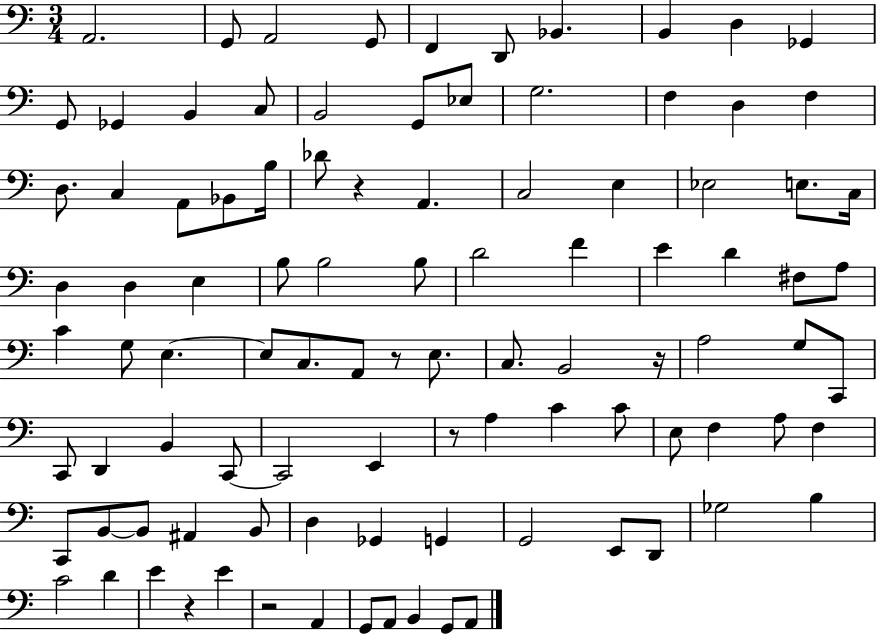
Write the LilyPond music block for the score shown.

{
  \clef bass
  \numericTimeSignature
  \time 3/4
  \key c \major
  a,2. | g,8 a,2 g,8 | f,4 d,8 bes,4. | b,4 d4 ges,4 | \break g,8 ges,4 b,4 c8 | b,2 g,8 ees8 | g2. | f4 d4 f4 | \break d8. c4 a,8 bes,8 b16 | des'8 r4 a,4. | c2 e4 | ees2 e8. c16 | \break d4 d4 e4 | b8 b2 b8 | d'2 f'4 | e'4 d'4 fis8 a8 | \break c'4 g8 e4.~ | e8 c8. a,8 r8 e8. | c8. b,2 r16 | a2 g8 c,8 | \break c,8 d,4 b,4 c,8~ | c,2 e,4 | r8 a4 c'4 c'8 | e8 f4 a8 f4 | \break c,8 b,8~ b,8 ais,4 b,8 | d4 ges,4 g,4 | g,2 e,8 d,8 | ges2 b4 | \break c'2 d'4 | e'4 r4 e'4 | r2 a,4 | g,8 a,8 b,4 g,8 a,8 | \break \bar "|."
}